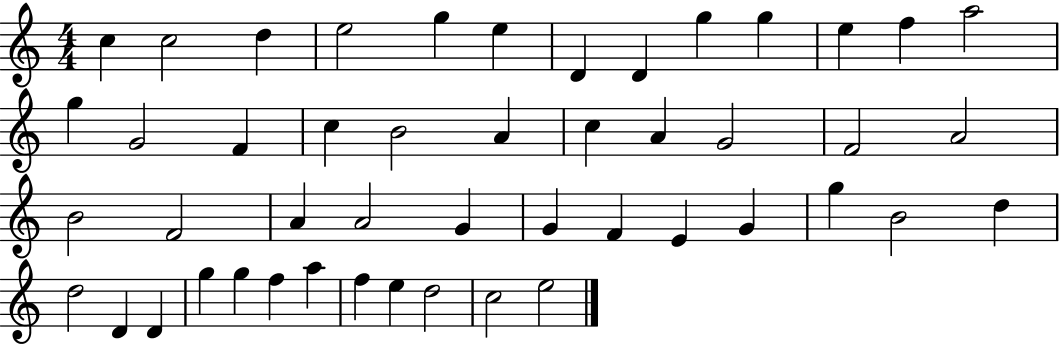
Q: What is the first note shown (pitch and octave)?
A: C5